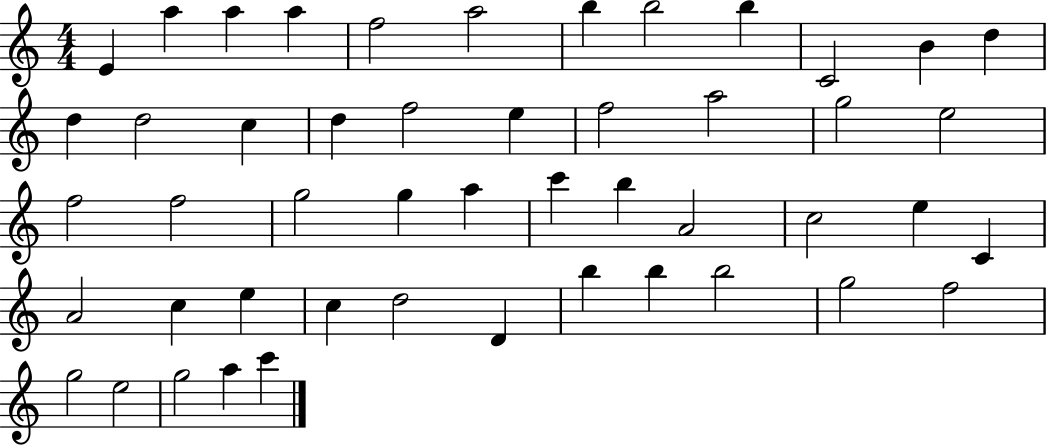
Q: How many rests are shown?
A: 0